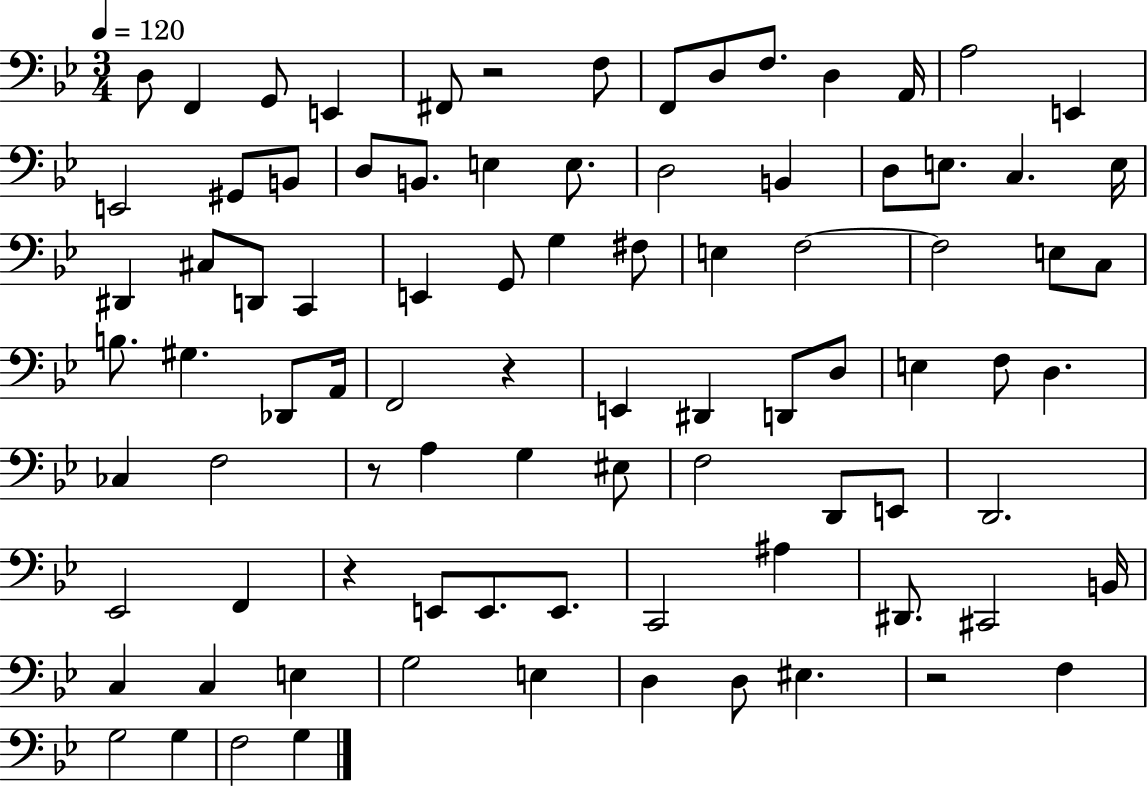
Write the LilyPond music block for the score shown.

{
  \clef bass
  \numericTimeSignature
  \time 3/4
  \key bes \major
  \tempo 4 = 120
  d8 f,4 g,8 e,4 | fis,8 r2 f8 | f,8 d8 f8. d4 a,16 | a2 e,4 | \break e,2 gis,8 b,8 | d8 b,8. e4 e8. | d2 b,4 | d8 e8. c4. e16 | \break dis,4 cis8 d,8 c,4 | e,4 g,8 g4 fis8 | e4 f2~ | f2 e8 c8 | \break b8. gis4. des,8 a,16 | f,2 r4 | e,4 dis,4 d,8 d8 | e4 f8 d4. | \break ces4 f2 | r8 a4 g4 eis8 | f2 d,8 e,8 | d,2. | \break ees,2 f,4 | r4 e,8 e,8. e,8. | c,2 ais4 | dis,8. cis,2 b,16 | \break c4 c4 e4 | g2 e4 | d4 d8 eis4. | r2 f4 | \break g2 g4 | f2 g4 | \bar "|."
}